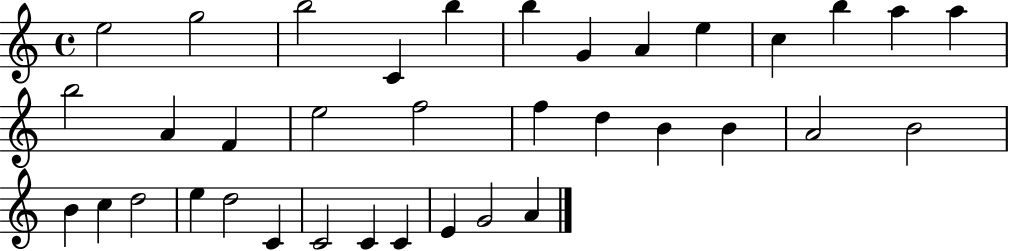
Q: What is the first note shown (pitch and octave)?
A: E5